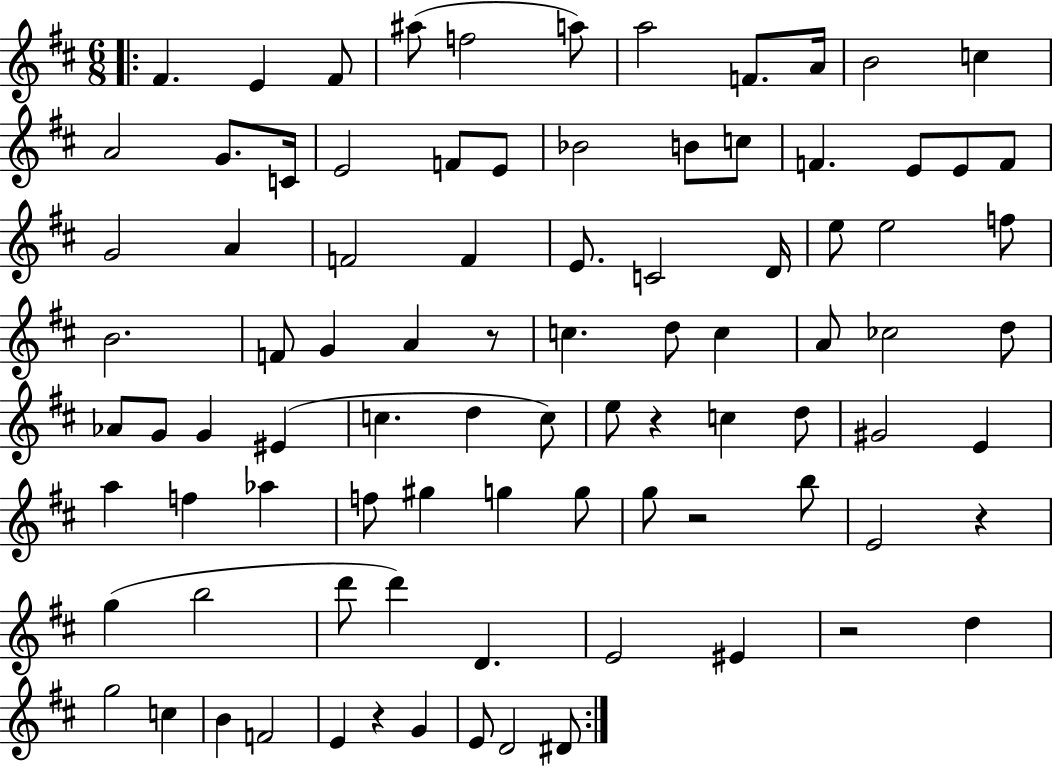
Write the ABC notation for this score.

X:1
T:
M:6/8
L:1/8
K:D
|: F3 E2 F | (^a =f4 =a) | a4 =F3/2 A/2 | B4 =c2 |
A4 G3/2 =C/2 | E4 =F E | _B4 =B =c | =F3 E E =F |
G4 A2 | =F4 =F2 | E3/2 =C4 D/2 | e e4 =f |
B6 | =F G2 A2 z | =c3 d =c2 | A _c4 d |
_A G G2 (^E2 | =c3 d2 =c) | e z2 =c2 d | ^G4 E2 |
a2 =f2 _a2 | =f ^g2 =g2 =g | g z4 b | E4 z2 |
(g2 b4 | d' d'2) D3 | E4 ^E2 | z4 d2 |
g4 =c2 | B2 =F4 | E2 z2 G2 | E D4 ^D :|